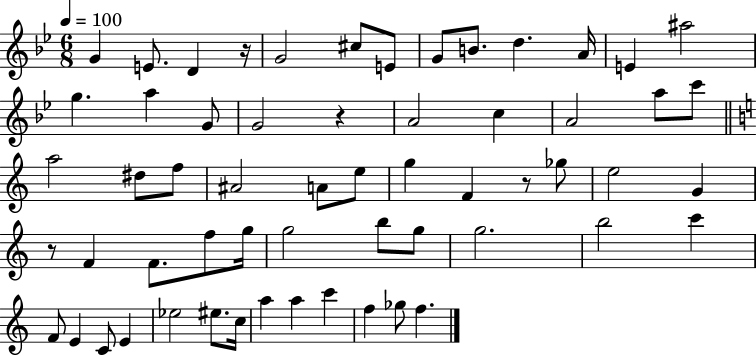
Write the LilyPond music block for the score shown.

{
  \clef treble
  \numericTimeSignature
  \time 6/8
  \key bes \major
  \tempo 4 = 100
  g'4 e'8. d'4 r16 | g'2 cis''8 e'8 | g'8 b'8. d''4. a'16 | e'4 ais''2 | \break g''4. a''4 g'8 | g'2 r4 | a'2 c''4 | a'2 a''8 c'''8 | \break \bar "||" \break \key c \major a''2 dis''8 f''8 | ais'2 a'8 e''8 | g''4 f'4 r8 ges''8 | e''2 g'4 | \break r8 f'4 f'8. f''8 g''16 | g''2 b''8 g''8 | g''2. | b''2 c'''4 | \break f'8 e'4 c'8 e'4 | ees''2 eis''8. c''16 | a''4 a''4 c'''4 | f''4 ges''8 f''4. | \break \bar "|."
}